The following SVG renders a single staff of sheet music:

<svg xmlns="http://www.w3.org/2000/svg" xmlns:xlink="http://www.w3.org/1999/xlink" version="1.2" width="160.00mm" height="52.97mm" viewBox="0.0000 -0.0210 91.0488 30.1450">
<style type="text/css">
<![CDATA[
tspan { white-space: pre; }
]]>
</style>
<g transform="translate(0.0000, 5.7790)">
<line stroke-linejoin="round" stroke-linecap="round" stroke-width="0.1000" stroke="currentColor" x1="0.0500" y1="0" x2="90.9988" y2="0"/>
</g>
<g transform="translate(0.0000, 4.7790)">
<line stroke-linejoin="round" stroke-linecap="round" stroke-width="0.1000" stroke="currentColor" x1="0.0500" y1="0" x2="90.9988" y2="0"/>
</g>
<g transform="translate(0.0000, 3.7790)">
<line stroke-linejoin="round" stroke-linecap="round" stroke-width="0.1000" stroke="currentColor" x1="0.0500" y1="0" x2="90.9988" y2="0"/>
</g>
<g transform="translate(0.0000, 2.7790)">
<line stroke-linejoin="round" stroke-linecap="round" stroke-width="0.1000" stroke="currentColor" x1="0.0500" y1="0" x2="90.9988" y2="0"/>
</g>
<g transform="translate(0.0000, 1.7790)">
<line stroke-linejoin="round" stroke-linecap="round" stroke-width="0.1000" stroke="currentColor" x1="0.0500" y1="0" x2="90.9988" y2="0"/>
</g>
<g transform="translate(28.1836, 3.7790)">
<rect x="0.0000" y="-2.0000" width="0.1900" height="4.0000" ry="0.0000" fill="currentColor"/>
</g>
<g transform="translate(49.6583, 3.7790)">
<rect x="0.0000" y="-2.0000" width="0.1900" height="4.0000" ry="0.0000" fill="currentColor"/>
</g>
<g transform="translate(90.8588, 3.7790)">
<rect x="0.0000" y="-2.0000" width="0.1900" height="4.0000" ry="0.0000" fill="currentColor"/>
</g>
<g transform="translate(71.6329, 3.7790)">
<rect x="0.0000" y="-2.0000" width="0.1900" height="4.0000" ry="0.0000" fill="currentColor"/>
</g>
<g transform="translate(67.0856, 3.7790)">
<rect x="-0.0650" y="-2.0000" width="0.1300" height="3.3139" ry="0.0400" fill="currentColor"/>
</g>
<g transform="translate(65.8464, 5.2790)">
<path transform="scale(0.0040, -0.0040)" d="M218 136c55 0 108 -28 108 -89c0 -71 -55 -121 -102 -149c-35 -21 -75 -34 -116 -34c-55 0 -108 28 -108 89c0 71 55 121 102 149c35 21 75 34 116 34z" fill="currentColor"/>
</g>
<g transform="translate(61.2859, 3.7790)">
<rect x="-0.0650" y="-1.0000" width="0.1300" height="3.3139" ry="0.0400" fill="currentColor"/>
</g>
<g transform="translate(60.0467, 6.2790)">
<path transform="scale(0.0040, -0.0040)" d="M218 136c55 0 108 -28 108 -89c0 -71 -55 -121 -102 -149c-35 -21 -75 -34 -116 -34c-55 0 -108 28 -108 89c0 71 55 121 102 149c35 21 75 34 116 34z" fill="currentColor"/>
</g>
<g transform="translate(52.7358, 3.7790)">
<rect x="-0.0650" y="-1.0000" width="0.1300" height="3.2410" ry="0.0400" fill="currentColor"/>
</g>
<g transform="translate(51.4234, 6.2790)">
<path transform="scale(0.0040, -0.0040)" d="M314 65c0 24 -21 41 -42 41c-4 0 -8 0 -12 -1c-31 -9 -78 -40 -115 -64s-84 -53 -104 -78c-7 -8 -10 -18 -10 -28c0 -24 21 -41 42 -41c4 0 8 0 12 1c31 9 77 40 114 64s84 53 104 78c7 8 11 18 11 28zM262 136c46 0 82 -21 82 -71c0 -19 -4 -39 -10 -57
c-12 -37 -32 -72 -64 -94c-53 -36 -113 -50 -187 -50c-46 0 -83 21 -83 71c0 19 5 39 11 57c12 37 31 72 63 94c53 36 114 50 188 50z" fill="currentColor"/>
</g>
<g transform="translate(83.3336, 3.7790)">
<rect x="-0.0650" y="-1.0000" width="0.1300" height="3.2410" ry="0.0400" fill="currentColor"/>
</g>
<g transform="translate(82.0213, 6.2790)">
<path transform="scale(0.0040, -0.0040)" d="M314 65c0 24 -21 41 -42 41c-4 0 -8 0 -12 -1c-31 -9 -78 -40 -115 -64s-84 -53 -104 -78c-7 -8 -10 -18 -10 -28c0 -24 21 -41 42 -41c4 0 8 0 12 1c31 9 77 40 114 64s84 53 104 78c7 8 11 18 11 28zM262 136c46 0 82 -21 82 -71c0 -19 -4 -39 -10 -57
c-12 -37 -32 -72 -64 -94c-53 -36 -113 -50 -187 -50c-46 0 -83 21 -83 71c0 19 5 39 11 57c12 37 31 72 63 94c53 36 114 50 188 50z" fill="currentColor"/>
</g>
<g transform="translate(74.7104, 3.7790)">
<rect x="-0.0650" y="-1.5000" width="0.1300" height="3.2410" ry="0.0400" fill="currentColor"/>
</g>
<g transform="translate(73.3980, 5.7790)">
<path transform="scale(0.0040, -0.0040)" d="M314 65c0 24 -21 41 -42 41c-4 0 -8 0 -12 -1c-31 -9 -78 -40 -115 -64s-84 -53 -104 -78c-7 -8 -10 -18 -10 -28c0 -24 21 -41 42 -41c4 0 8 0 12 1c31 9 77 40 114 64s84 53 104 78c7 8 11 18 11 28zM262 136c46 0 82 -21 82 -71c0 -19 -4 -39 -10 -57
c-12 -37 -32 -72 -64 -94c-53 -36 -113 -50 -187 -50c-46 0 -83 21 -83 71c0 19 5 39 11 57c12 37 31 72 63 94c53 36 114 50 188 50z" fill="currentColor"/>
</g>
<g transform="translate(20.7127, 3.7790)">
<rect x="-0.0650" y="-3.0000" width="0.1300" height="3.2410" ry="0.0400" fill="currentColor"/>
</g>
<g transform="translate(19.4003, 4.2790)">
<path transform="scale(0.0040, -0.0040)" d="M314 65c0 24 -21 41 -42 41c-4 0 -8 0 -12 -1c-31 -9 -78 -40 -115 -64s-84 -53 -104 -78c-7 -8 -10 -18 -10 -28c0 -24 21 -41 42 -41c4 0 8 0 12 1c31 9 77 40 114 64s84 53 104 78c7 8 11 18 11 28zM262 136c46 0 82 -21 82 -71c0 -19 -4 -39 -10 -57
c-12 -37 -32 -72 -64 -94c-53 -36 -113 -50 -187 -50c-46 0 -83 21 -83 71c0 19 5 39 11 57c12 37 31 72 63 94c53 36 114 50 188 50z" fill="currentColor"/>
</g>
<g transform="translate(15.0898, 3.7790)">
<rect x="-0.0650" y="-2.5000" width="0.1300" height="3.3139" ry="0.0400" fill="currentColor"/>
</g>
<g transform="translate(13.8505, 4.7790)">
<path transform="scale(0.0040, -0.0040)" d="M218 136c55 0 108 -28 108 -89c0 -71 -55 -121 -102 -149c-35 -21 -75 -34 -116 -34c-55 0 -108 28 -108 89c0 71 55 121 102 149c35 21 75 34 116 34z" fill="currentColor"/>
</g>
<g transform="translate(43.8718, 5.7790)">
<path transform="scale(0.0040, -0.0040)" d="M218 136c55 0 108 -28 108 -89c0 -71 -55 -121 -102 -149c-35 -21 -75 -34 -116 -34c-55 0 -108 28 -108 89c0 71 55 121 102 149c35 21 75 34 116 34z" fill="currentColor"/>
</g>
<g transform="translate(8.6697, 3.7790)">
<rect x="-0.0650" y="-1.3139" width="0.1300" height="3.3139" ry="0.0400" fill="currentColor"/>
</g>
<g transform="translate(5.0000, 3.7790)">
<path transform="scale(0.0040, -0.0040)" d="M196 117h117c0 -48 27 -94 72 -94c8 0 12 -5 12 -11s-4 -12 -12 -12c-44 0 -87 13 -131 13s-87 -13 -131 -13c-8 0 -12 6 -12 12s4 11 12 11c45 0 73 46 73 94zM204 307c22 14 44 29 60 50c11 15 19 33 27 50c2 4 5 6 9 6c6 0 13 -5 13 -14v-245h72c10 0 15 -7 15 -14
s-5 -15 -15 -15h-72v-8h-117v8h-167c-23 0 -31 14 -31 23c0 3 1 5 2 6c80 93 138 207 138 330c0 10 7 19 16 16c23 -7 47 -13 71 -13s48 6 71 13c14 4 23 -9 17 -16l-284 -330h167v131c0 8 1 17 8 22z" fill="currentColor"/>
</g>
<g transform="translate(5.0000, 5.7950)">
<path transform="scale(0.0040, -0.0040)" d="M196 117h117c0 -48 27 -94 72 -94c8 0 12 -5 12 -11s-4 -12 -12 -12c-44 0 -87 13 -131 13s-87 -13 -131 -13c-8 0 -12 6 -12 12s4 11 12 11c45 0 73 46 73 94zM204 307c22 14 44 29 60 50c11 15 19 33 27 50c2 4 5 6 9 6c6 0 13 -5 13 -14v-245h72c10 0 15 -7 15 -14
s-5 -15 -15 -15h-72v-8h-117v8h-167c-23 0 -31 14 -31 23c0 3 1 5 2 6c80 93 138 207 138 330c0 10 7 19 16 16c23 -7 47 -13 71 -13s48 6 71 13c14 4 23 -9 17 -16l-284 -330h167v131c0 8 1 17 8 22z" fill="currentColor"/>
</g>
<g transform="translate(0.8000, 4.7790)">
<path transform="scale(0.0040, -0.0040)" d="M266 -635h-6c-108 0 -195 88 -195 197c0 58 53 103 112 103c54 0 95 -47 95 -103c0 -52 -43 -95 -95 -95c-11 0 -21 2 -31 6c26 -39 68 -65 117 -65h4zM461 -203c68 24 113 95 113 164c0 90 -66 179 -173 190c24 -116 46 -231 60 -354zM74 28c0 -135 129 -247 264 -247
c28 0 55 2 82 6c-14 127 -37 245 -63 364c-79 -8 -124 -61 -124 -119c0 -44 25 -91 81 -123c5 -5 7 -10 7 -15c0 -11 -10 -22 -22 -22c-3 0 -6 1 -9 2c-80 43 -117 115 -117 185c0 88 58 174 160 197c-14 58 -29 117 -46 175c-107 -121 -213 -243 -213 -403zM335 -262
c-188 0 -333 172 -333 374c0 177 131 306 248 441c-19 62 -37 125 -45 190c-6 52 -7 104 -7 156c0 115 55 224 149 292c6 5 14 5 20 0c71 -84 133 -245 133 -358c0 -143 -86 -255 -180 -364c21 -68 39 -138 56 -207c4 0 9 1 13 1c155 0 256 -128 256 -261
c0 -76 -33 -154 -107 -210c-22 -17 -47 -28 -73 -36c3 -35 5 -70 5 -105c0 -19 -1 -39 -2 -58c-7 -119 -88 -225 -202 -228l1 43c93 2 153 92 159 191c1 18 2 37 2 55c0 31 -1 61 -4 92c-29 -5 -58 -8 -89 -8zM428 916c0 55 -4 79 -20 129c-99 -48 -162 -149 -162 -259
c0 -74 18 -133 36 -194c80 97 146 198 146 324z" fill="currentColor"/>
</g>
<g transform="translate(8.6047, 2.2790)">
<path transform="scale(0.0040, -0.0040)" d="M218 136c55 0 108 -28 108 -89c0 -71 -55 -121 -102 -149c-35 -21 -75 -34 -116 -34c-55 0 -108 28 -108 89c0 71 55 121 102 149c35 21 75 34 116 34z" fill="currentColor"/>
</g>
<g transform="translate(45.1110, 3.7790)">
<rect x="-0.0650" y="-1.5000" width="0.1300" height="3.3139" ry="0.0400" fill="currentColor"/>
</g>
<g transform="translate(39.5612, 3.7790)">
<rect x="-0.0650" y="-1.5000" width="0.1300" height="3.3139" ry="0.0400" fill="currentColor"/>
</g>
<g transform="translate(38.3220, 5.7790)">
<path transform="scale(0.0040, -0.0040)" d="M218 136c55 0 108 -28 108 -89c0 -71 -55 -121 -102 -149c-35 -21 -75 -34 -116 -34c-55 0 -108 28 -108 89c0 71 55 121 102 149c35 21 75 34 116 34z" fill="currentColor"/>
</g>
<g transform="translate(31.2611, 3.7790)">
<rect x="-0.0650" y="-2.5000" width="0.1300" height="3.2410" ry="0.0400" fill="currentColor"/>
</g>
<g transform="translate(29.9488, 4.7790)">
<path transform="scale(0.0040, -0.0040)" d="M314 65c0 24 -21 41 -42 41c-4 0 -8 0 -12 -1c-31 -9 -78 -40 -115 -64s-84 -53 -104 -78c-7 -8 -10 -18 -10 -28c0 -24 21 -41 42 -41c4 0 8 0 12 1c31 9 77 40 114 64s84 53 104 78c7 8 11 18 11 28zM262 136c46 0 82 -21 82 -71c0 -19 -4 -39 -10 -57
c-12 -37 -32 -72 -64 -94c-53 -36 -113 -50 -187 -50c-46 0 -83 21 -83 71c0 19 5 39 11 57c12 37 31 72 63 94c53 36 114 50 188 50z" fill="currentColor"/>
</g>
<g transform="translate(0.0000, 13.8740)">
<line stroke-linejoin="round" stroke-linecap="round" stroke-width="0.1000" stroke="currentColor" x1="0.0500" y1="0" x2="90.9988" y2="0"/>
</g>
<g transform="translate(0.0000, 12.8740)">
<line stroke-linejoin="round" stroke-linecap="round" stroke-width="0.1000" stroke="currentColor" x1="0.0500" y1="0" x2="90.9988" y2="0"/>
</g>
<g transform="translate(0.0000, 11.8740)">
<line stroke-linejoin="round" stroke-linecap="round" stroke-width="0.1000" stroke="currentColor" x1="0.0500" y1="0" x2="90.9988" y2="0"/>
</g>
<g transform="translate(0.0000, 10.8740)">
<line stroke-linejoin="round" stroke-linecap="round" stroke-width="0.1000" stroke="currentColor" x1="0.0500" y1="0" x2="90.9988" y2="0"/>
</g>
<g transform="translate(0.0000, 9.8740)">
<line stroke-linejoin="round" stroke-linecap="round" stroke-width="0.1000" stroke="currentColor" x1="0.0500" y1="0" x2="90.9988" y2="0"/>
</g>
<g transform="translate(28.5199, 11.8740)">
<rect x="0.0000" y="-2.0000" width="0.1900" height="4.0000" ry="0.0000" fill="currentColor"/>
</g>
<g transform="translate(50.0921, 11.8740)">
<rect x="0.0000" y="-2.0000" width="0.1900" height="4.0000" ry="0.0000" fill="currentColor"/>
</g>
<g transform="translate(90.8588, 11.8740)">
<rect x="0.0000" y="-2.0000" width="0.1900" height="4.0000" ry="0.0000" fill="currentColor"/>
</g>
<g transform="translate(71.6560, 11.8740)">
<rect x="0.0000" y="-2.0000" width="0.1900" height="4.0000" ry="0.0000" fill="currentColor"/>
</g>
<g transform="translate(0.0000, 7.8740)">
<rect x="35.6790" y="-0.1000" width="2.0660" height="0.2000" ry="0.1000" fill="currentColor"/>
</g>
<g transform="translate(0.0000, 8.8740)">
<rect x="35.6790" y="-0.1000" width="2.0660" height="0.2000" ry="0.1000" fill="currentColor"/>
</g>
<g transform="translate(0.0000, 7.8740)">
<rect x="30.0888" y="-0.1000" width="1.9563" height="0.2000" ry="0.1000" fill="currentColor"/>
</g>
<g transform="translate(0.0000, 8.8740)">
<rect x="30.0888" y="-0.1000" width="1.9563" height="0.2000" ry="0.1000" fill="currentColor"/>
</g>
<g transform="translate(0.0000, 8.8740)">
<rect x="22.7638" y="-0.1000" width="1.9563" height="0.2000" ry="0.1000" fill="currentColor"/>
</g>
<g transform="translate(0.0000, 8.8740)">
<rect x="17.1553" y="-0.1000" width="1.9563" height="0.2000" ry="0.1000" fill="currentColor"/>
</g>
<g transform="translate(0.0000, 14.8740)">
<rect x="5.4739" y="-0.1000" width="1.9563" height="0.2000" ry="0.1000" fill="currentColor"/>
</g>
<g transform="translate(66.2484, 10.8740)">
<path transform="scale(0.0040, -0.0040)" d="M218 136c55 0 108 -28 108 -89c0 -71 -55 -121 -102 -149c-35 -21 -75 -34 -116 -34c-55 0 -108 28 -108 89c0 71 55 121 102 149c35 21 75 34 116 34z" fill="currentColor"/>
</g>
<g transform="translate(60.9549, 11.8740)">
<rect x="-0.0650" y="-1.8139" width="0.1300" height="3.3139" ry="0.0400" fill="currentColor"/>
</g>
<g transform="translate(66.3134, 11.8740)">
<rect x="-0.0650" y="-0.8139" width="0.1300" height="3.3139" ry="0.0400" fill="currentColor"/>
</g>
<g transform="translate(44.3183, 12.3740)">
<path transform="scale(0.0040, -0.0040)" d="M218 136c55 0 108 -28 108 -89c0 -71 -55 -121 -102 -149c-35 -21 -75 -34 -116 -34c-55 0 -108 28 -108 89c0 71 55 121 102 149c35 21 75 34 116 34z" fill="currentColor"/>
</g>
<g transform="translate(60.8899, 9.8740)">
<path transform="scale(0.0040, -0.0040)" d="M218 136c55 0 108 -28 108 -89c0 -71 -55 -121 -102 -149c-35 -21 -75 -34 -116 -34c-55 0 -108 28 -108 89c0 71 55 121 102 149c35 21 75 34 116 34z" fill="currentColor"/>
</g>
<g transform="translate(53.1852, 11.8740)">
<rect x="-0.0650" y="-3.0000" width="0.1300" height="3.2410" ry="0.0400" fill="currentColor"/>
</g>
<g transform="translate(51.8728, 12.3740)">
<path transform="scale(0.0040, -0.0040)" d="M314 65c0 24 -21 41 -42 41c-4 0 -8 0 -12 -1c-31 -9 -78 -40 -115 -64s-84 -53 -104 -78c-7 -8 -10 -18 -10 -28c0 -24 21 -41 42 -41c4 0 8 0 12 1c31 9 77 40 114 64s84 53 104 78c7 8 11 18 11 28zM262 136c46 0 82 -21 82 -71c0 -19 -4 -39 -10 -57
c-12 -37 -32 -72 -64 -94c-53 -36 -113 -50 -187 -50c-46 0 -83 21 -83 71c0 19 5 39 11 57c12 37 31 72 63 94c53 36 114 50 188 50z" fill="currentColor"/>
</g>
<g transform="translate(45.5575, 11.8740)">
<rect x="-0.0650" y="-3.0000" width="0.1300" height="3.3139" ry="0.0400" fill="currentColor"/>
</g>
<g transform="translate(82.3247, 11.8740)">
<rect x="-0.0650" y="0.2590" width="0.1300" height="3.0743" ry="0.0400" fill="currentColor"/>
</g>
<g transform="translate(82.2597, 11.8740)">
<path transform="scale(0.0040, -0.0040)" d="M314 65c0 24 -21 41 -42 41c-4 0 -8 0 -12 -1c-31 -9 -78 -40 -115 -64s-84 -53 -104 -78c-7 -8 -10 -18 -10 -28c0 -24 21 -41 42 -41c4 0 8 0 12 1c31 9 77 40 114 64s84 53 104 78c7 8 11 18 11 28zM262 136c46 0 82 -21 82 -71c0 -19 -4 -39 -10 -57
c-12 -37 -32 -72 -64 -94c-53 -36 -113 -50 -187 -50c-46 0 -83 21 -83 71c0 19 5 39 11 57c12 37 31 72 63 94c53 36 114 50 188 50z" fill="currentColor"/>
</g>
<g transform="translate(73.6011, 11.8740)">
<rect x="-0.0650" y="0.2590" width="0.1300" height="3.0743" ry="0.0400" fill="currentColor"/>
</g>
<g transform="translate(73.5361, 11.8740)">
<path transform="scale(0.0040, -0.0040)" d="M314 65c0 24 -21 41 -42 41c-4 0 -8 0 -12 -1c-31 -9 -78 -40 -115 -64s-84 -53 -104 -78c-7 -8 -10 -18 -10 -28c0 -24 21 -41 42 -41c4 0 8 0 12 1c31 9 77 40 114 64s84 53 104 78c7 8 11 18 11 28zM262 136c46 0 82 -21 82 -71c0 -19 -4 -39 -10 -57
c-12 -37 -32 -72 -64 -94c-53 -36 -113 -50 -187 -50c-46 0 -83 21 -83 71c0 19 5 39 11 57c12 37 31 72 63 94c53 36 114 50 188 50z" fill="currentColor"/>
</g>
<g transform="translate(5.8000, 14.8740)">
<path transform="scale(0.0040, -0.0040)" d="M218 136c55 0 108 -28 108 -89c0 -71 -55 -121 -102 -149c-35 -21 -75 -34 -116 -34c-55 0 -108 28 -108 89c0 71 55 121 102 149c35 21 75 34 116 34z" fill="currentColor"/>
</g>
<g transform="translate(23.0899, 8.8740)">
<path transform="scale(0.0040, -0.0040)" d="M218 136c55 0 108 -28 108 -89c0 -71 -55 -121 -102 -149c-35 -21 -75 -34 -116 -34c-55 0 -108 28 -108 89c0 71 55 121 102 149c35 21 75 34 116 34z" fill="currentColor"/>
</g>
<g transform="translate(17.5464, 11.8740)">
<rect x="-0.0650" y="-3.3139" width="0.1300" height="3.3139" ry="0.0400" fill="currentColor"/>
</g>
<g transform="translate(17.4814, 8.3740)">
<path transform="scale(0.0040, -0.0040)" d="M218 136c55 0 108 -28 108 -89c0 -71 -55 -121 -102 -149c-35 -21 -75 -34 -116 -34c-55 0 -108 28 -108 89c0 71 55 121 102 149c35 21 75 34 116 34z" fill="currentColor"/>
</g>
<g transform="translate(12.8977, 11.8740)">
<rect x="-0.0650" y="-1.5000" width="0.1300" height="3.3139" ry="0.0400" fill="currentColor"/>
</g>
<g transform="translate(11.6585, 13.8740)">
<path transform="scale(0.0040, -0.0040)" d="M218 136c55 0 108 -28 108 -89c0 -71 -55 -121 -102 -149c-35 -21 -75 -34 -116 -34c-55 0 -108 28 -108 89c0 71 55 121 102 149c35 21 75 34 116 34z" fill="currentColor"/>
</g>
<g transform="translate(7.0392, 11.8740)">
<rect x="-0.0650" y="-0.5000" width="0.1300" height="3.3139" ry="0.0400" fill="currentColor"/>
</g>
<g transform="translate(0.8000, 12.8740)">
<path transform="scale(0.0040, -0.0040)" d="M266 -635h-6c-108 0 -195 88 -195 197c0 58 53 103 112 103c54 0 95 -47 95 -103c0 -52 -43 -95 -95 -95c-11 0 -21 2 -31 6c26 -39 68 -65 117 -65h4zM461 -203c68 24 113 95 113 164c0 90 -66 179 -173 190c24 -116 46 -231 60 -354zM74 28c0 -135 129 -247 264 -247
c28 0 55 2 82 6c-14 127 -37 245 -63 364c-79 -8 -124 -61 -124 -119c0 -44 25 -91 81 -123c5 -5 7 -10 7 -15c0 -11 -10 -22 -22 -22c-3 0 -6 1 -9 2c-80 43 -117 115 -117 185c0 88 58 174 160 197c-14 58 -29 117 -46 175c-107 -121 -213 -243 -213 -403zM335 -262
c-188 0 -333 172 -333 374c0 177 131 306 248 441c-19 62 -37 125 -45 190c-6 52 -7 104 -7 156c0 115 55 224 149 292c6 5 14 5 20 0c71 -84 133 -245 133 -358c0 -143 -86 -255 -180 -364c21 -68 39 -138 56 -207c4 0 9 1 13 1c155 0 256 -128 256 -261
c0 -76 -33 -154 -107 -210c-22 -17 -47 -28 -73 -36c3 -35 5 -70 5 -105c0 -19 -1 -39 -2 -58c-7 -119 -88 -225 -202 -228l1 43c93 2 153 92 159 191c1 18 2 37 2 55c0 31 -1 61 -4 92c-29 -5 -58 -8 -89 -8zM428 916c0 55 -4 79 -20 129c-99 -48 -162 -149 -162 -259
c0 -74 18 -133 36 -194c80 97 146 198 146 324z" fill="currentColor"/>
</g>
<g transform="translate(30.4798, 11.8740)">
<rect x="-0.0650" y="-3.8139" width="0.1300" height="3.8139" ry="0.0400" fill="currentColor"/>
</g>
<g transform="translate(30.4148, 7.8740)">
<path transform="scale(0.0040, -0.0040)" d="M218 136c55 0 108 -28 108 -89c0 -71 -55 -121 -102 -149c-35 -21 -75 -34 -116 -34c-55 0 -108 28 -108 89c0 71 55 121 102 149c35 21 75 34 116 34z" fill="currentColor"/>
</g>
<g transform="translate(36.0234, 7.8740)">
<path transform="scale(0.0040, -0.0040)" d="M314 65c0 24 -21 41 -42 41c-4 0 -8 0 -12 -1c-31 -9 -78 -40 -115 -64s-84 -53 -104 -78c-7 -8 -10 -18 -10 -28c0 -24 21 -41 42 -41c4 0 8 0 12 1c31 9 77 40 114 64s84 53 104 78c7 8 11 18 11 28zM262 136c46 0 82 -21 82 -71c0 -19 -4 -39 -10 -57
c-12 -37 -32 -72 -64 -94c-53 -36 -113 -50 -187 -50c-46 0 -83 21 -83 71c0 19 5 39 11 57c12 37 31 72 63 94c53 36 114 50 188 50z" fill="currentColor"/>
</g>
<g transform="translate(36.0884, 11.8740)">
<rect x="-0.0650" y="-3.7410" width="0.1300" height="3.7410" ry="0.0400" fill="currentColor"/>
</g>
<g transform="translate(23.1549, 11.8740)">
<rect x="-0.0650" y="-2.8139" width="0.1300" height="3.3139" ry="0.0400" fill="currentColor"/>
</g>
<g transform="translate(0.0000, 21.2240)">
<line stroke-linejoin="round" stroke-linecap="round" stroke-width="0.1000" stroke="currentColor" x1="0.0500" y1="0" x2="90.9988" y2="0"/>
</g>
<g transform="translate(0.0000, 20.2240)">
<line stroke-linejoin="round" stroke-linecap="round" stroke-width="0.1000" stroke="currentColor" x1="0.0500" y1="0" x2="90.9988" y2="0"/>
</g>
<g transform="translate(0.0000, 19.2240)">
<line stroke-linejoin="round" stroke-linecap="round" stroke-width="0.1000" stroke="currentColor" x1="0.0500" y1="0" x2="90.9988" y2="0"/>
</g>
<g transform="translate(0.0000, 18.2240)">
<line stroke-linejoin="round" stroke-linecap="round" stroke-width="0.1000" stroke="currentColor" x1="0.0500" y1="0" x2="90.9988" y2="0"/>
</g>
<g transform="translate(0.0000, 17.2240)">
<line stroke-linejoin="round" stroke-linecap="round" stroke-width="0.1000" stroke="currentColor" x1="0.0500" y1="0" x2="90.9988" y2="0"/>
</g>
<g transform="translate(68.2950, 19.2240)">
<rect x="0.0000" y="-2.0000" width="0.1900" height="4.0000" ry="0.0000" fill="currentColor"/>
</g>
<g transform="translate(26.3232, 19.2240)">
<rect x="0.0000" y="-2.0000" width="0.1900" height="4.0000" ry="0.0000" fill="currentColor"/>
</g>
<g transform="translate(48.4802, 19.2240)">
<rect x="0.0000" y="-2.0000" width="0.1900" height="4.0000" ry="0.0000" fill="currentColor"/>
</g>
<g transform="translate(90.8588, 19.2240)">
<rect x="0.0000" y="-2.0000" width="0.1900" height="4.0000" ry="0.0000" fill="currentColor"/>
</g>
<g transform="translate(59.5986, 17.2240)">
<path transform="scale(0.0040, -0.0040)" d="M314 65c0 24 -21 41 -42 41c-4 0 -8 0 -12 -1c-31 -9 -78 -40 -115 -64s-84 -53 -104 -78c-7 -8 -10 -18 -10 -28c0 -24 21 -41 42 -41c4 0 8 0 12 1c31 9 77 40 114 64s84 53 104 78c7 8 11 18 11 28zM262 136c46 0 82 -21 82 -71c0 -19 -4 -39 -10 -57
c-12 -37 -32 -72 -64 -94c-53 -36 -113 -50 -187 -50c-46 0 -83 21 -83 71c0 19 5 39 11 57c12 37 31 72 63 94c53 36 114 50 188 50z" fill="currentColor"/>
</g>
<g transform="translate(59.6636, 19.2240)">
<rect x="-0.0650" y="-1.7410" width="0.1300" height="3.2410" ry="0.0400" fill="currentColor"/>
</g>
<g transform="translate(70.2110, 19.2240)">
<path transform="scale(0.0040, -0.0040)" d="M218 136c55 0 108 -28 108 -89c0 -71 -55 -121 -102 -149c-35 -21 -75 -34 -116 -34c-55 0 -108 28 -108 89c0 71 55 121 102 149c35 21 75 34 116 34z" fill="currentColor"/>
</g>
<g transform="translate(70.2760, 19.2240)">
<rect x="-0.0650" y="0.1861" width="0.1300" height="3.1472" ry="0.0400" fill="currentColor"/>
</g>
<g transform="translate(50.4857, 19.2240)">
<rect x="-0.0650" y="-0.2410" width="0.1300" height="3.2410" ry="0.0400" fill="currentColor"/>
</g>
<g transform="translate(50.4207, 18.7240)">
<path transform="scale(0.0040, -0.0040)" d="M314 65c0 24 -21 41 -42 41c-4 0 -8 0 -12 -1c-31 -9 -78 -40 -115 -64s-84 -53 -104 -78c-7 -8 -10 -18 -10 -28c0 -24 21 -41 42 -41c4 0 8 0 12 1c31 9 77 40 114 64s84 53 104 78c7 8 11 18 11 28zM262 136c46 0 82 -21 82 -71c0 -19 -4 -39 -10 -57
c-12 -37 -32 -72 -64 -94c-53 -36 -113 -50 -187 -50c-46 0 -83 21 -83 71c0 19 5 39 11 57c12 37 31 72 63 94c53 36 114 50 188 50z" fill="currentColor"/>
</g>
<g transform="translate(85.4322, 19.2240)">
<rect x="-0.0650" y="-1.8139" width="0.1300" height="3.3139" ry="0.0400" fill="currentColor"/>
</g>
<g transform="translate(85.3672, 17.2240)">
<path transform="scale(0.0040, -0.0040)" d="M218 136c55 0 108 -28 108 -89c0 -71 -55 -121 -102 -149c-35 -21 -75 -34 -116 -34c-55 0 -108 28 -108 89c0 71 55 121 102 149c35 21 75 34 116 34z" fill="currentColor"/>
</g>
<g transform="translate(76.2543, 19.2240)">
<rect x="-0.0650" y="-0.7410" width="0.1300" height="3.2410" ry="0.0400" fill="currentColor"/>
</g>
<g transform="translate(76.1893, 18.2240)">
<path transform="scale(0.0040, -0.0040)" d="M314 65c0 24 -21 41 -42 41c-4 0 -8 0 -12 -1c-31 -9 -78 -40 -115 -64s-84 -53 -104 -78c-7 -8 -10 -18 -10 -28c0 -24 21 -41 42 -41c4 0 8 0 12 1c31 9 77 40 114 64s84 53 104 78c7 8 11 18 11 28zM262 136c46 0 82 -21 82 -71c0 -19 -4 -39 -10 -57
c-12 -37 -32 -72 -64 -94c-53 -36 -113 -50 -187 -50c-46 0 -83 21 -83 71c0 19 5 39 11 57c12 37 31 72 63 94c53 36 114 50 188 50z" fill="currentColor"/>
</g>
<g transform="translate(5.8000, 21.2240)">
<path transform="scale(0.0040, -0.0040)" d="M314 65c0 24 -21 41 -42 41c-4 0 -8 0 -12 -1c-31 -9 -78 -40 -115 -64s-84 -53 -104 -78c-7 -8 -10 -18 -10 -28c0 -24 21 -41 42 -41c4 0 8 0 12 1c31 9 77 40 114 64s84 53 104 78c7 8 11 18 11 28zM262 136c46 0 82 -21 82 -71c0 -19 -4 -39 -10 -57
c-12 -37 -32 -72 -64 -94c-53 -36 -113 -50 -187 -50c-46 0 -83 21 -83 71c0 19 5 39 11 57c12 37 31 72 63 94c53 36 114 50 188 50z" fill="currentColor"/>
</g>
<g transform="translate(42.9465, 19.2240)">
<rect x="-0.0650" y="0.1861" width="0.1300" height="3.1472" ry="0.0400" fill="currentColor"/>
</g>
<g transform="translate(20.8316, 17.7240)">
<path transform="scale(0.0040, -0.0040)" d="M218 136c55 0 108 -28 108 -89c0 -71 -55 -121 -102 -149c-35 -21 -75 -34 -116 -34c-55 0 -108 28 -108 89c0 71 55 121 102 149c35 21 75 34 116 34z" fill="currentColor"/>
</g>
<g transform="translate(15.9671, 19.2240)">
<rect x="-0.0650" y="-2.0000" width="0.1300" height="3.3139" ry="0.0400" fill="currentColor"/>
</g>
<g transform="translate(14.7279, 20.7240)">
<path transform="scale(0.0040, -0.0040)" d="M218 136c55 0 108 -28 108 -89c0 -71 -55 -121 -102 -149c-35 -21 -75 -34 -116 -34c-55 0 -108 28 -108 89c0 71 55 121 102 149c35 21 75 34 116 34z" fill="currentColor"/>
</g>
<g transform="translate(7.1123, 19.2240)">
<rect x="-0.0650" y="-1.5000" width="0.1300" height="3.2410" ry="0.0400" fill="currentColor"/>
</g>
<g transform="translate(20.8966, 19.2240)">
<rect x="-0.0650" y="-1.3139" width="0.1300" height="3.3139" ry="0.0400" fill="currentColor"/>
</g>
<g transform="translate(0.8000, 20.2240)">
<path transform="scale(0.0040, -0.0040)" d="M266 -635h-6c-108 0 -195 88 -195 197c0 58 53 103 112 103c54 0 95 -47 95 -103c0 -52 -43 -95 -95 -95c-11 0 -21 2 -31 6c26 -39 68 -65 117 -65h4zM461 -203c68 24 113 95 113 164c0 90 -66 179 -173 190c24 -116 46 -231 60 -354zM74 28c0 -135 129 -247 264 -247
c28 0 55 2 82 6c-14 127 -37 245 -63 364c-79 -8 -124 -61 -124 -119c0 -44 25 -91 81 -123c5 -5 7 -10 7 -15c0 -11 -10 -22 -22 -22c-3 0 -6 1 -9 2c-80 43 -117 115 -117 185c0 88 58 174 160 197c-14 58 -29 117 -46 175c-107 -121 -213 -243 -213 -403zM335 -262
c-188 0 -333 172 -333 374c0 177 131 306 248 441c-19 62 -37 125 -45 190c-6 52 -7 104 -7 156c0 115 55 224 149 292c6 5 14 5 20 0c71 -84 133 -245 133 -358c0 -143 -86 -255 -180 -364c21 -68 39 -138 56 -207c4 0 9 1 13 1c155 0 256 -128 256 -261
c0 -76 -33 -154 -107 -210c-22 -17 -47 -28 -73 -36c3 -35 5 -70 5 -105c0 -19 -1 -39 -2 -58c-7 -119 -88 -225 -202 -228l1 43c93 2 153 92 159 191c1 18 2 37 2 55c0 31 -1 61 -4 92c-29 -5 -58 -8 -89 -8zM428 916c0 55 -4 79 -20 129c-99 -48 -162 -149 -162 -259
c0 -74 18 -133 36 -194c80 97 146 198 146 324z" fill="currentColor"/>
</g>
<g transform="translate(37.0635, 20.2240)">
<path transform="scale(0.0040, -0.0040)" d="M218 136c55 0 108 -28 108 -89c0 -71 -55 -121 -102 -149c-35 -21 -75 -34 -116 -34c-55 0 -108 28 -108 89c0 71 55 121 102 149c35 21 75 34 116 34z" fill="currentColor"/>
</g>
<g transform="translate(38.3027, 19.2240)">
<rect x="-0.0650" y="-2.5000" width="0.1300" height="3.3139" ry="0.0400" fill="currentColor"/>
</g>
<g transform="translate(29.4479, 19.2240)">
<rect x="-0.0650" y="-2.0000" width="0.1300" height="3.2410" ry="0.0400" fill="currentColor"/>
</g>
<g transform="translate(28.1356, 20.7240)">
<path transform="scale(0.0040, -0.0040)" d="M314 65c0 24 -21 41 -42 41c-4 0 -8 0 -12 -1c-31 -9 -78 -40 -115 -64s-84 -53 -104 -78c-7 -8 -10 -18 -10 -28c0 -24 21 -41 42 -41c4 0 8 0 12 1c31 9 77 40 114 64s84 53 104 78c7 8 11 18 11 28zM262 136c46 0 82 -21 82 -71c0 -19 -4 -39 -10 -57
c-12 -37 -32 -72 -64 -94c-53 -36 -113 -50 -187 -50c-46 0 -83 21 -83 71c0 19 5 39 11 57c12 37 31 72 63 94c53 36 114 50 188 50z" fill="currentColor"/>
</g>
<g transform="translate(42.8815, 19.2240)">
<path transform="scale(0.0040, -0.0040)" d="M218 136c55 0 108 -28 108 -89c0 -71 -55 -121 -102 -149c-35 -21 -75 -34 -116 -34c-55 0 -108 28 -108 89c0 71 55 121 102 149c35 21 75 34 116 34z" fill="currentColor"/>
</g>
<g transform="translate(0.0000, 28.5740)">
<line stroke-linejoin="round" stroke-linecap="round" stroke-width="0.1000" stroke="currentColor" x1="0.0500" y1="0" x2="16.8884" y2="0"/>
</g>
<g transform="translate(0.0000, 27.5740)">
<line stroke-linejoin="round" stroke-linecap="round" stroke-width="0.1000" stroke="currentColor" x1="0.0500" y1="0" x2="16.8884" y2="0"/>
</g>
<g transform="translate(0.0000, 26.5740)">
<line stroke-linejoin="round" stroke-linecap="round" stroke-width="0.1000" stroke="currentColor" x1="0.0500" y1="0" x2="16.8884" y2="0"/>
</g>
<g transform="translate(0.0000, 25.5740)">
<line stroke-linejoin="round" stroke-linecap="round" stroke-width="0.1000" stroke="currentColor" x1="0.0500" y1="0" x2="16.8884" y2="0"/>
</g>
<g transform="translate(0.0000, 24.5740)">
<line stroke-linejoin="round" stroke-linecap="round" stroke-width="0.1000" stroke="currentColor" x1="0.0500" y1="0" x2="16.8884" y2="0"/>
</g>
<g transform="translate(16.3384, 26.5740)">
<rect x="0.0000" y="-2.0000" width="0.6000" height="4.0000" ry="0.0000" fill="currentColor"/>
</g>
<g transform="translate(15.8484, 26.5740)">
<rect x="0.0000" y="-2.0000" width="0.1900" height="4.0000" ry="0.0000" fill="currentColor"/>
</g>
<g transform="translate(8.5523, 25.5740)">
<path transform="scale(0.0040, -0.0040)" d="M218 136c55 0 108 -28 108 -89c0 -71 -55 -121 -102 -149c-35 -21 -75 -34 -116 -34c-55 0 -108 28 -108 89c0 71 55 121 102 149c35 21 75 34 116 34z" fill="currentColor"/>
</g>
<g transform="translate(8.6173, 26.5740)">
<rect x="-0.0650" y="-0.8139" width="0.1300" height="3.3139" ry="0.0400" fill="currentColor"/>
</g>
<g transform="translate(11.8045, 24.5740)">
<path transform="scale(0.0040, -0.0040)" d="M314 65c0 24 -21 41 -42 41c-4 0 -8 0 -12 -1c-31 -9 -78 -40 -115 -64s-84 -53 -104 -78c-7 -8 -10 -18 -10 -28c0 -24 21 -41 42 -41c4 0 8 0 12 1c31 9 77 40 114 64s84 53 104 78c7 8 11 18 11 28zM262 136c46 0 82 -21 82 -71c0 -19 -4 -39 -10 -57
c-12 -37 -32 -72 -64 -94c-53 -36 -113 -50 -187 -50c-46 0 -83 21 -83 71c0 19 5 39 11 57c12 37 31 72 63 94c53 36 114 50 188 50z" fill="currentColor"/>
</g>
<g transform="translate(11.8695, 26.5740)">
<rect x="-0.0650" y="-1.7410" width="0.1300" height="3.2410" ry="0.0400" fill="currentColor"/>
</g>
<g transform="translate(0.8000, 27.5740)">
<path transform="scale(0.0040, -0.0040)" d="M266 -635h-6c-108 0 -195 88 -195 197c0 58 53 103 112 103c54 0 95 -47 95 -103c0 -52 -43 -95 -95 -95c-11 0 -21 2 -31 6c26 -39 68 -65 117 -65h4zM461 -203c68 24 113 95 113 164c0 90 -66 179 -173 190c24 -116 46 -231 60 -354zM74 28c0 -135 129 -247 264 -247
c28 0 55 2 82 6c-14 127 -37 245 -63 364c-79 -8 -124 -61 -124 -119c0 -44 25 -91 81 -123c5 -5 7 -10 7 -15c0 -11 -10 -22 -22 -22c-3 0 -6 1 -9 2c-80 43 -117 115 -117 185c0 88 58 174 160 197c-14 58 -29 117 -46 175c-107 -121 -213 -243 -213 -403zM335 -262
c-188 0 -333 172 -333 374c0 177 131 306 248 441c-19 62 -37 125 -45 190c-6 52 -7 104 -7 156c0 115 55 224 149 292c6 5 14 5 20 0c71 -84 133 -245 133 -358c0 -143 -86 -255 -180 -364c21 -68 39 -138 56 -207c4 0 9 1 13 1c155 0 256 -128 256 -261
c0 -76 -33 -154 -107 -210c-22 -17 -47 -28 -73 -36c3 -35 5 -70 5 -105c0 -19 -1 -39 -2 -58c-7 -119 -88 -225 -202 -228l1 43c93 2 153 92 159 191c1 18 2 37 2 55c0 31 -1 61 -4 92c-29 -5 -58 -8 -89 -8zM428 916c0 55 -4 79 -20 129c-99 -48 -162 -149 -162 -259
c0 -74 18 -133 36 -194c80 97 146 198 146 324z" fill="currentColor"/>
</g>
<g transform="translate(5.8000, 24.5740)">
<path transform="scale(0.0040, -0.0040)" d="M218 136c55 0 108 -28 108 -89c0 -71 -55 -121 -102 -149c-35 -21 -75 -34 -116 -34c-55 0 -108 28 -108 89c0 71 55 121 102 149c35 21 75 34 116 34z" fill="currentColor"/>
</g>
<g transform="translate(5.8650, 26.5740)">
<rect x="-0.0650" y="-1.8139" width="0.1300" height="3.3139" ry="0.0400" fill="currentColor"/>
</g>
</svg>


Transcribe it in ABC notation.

X:1
T:
M:4/4
L:1/8
K:C
e2 G2 A4 | G4 E2 E2 | D4 D2 F2 | E4 D4 |
C2 E2 b2 a2 | c'2 c'4 A2 | A4 f2 d2 | B4 B4 |
E4 F2 e2 | F4 G2 B2 | c4 f4 | B2 d4 f2 |
f2 d2 f4 |]